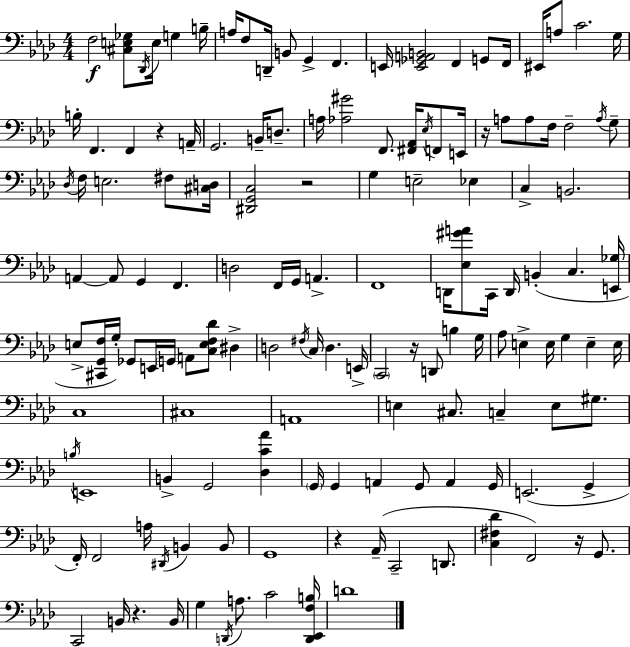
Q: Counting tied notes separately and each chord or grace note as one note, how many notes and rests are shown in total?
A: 142